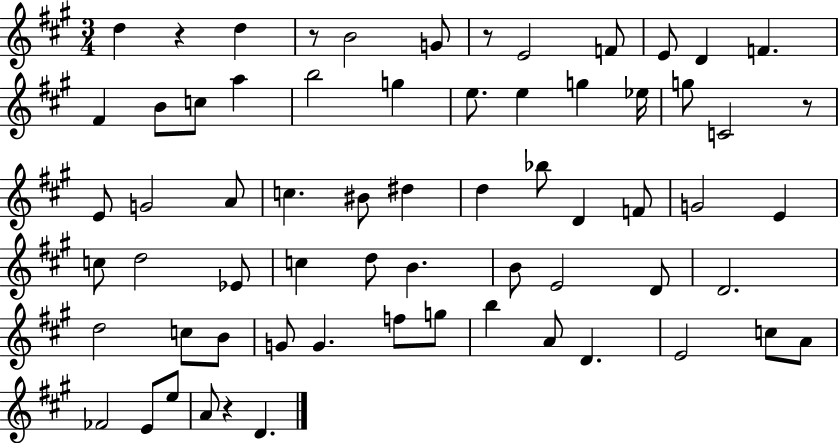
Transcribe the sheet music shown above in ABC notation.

X:1
T:
M:3/4
L:1/8
K:A
d2 z2 d2 | z B4 =G | z E4 =F | E D2 =F3 |
F2 B =c a2 | b4 =g2 | e3/2 e2 =g2 _e/2 | =g =C4 z |
E =G4 A | =c3 ^B ^d2 | d2 _b D2 =F | =G4 E2 |
=c d4 _E | =c2 d B3 | B E4 D | D6 |
d4 =c B | =G =G3 =f =g | b2 A D3 | E4 =c A |
_F4 E e | A z2 D3 |]